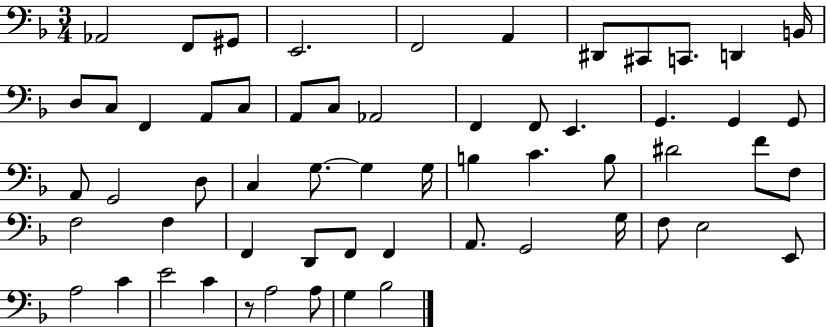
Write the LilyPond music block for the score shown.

{
  \clef bass
  \numericTimeSignature
  \time 3/4
  \key f \major
  aes,2 f,8 gis,8 | e,2. | f,2 a,4 | dis,8 cis,8 c,8. d,4 b,16 | \break d8 c8 f,4 a,8 c8 | a,8 c8 aes,2 | f,4 f,8 e,4. | g,4. g,4 g,8 | \break a,8 g,2 d8 | c4 g8.~ g4 g16 | b4 c'4. b8 | dis'2 f'8 f8 | \break f2 f4 | f,4 d,8 f,8 f,4 | a,8. g,2 g16 | f8 e2 e,8 | \break a2 c'4 | e'2 c'4 | r8 a2 a8 | g4 bes2 | \break \bar "|."
}